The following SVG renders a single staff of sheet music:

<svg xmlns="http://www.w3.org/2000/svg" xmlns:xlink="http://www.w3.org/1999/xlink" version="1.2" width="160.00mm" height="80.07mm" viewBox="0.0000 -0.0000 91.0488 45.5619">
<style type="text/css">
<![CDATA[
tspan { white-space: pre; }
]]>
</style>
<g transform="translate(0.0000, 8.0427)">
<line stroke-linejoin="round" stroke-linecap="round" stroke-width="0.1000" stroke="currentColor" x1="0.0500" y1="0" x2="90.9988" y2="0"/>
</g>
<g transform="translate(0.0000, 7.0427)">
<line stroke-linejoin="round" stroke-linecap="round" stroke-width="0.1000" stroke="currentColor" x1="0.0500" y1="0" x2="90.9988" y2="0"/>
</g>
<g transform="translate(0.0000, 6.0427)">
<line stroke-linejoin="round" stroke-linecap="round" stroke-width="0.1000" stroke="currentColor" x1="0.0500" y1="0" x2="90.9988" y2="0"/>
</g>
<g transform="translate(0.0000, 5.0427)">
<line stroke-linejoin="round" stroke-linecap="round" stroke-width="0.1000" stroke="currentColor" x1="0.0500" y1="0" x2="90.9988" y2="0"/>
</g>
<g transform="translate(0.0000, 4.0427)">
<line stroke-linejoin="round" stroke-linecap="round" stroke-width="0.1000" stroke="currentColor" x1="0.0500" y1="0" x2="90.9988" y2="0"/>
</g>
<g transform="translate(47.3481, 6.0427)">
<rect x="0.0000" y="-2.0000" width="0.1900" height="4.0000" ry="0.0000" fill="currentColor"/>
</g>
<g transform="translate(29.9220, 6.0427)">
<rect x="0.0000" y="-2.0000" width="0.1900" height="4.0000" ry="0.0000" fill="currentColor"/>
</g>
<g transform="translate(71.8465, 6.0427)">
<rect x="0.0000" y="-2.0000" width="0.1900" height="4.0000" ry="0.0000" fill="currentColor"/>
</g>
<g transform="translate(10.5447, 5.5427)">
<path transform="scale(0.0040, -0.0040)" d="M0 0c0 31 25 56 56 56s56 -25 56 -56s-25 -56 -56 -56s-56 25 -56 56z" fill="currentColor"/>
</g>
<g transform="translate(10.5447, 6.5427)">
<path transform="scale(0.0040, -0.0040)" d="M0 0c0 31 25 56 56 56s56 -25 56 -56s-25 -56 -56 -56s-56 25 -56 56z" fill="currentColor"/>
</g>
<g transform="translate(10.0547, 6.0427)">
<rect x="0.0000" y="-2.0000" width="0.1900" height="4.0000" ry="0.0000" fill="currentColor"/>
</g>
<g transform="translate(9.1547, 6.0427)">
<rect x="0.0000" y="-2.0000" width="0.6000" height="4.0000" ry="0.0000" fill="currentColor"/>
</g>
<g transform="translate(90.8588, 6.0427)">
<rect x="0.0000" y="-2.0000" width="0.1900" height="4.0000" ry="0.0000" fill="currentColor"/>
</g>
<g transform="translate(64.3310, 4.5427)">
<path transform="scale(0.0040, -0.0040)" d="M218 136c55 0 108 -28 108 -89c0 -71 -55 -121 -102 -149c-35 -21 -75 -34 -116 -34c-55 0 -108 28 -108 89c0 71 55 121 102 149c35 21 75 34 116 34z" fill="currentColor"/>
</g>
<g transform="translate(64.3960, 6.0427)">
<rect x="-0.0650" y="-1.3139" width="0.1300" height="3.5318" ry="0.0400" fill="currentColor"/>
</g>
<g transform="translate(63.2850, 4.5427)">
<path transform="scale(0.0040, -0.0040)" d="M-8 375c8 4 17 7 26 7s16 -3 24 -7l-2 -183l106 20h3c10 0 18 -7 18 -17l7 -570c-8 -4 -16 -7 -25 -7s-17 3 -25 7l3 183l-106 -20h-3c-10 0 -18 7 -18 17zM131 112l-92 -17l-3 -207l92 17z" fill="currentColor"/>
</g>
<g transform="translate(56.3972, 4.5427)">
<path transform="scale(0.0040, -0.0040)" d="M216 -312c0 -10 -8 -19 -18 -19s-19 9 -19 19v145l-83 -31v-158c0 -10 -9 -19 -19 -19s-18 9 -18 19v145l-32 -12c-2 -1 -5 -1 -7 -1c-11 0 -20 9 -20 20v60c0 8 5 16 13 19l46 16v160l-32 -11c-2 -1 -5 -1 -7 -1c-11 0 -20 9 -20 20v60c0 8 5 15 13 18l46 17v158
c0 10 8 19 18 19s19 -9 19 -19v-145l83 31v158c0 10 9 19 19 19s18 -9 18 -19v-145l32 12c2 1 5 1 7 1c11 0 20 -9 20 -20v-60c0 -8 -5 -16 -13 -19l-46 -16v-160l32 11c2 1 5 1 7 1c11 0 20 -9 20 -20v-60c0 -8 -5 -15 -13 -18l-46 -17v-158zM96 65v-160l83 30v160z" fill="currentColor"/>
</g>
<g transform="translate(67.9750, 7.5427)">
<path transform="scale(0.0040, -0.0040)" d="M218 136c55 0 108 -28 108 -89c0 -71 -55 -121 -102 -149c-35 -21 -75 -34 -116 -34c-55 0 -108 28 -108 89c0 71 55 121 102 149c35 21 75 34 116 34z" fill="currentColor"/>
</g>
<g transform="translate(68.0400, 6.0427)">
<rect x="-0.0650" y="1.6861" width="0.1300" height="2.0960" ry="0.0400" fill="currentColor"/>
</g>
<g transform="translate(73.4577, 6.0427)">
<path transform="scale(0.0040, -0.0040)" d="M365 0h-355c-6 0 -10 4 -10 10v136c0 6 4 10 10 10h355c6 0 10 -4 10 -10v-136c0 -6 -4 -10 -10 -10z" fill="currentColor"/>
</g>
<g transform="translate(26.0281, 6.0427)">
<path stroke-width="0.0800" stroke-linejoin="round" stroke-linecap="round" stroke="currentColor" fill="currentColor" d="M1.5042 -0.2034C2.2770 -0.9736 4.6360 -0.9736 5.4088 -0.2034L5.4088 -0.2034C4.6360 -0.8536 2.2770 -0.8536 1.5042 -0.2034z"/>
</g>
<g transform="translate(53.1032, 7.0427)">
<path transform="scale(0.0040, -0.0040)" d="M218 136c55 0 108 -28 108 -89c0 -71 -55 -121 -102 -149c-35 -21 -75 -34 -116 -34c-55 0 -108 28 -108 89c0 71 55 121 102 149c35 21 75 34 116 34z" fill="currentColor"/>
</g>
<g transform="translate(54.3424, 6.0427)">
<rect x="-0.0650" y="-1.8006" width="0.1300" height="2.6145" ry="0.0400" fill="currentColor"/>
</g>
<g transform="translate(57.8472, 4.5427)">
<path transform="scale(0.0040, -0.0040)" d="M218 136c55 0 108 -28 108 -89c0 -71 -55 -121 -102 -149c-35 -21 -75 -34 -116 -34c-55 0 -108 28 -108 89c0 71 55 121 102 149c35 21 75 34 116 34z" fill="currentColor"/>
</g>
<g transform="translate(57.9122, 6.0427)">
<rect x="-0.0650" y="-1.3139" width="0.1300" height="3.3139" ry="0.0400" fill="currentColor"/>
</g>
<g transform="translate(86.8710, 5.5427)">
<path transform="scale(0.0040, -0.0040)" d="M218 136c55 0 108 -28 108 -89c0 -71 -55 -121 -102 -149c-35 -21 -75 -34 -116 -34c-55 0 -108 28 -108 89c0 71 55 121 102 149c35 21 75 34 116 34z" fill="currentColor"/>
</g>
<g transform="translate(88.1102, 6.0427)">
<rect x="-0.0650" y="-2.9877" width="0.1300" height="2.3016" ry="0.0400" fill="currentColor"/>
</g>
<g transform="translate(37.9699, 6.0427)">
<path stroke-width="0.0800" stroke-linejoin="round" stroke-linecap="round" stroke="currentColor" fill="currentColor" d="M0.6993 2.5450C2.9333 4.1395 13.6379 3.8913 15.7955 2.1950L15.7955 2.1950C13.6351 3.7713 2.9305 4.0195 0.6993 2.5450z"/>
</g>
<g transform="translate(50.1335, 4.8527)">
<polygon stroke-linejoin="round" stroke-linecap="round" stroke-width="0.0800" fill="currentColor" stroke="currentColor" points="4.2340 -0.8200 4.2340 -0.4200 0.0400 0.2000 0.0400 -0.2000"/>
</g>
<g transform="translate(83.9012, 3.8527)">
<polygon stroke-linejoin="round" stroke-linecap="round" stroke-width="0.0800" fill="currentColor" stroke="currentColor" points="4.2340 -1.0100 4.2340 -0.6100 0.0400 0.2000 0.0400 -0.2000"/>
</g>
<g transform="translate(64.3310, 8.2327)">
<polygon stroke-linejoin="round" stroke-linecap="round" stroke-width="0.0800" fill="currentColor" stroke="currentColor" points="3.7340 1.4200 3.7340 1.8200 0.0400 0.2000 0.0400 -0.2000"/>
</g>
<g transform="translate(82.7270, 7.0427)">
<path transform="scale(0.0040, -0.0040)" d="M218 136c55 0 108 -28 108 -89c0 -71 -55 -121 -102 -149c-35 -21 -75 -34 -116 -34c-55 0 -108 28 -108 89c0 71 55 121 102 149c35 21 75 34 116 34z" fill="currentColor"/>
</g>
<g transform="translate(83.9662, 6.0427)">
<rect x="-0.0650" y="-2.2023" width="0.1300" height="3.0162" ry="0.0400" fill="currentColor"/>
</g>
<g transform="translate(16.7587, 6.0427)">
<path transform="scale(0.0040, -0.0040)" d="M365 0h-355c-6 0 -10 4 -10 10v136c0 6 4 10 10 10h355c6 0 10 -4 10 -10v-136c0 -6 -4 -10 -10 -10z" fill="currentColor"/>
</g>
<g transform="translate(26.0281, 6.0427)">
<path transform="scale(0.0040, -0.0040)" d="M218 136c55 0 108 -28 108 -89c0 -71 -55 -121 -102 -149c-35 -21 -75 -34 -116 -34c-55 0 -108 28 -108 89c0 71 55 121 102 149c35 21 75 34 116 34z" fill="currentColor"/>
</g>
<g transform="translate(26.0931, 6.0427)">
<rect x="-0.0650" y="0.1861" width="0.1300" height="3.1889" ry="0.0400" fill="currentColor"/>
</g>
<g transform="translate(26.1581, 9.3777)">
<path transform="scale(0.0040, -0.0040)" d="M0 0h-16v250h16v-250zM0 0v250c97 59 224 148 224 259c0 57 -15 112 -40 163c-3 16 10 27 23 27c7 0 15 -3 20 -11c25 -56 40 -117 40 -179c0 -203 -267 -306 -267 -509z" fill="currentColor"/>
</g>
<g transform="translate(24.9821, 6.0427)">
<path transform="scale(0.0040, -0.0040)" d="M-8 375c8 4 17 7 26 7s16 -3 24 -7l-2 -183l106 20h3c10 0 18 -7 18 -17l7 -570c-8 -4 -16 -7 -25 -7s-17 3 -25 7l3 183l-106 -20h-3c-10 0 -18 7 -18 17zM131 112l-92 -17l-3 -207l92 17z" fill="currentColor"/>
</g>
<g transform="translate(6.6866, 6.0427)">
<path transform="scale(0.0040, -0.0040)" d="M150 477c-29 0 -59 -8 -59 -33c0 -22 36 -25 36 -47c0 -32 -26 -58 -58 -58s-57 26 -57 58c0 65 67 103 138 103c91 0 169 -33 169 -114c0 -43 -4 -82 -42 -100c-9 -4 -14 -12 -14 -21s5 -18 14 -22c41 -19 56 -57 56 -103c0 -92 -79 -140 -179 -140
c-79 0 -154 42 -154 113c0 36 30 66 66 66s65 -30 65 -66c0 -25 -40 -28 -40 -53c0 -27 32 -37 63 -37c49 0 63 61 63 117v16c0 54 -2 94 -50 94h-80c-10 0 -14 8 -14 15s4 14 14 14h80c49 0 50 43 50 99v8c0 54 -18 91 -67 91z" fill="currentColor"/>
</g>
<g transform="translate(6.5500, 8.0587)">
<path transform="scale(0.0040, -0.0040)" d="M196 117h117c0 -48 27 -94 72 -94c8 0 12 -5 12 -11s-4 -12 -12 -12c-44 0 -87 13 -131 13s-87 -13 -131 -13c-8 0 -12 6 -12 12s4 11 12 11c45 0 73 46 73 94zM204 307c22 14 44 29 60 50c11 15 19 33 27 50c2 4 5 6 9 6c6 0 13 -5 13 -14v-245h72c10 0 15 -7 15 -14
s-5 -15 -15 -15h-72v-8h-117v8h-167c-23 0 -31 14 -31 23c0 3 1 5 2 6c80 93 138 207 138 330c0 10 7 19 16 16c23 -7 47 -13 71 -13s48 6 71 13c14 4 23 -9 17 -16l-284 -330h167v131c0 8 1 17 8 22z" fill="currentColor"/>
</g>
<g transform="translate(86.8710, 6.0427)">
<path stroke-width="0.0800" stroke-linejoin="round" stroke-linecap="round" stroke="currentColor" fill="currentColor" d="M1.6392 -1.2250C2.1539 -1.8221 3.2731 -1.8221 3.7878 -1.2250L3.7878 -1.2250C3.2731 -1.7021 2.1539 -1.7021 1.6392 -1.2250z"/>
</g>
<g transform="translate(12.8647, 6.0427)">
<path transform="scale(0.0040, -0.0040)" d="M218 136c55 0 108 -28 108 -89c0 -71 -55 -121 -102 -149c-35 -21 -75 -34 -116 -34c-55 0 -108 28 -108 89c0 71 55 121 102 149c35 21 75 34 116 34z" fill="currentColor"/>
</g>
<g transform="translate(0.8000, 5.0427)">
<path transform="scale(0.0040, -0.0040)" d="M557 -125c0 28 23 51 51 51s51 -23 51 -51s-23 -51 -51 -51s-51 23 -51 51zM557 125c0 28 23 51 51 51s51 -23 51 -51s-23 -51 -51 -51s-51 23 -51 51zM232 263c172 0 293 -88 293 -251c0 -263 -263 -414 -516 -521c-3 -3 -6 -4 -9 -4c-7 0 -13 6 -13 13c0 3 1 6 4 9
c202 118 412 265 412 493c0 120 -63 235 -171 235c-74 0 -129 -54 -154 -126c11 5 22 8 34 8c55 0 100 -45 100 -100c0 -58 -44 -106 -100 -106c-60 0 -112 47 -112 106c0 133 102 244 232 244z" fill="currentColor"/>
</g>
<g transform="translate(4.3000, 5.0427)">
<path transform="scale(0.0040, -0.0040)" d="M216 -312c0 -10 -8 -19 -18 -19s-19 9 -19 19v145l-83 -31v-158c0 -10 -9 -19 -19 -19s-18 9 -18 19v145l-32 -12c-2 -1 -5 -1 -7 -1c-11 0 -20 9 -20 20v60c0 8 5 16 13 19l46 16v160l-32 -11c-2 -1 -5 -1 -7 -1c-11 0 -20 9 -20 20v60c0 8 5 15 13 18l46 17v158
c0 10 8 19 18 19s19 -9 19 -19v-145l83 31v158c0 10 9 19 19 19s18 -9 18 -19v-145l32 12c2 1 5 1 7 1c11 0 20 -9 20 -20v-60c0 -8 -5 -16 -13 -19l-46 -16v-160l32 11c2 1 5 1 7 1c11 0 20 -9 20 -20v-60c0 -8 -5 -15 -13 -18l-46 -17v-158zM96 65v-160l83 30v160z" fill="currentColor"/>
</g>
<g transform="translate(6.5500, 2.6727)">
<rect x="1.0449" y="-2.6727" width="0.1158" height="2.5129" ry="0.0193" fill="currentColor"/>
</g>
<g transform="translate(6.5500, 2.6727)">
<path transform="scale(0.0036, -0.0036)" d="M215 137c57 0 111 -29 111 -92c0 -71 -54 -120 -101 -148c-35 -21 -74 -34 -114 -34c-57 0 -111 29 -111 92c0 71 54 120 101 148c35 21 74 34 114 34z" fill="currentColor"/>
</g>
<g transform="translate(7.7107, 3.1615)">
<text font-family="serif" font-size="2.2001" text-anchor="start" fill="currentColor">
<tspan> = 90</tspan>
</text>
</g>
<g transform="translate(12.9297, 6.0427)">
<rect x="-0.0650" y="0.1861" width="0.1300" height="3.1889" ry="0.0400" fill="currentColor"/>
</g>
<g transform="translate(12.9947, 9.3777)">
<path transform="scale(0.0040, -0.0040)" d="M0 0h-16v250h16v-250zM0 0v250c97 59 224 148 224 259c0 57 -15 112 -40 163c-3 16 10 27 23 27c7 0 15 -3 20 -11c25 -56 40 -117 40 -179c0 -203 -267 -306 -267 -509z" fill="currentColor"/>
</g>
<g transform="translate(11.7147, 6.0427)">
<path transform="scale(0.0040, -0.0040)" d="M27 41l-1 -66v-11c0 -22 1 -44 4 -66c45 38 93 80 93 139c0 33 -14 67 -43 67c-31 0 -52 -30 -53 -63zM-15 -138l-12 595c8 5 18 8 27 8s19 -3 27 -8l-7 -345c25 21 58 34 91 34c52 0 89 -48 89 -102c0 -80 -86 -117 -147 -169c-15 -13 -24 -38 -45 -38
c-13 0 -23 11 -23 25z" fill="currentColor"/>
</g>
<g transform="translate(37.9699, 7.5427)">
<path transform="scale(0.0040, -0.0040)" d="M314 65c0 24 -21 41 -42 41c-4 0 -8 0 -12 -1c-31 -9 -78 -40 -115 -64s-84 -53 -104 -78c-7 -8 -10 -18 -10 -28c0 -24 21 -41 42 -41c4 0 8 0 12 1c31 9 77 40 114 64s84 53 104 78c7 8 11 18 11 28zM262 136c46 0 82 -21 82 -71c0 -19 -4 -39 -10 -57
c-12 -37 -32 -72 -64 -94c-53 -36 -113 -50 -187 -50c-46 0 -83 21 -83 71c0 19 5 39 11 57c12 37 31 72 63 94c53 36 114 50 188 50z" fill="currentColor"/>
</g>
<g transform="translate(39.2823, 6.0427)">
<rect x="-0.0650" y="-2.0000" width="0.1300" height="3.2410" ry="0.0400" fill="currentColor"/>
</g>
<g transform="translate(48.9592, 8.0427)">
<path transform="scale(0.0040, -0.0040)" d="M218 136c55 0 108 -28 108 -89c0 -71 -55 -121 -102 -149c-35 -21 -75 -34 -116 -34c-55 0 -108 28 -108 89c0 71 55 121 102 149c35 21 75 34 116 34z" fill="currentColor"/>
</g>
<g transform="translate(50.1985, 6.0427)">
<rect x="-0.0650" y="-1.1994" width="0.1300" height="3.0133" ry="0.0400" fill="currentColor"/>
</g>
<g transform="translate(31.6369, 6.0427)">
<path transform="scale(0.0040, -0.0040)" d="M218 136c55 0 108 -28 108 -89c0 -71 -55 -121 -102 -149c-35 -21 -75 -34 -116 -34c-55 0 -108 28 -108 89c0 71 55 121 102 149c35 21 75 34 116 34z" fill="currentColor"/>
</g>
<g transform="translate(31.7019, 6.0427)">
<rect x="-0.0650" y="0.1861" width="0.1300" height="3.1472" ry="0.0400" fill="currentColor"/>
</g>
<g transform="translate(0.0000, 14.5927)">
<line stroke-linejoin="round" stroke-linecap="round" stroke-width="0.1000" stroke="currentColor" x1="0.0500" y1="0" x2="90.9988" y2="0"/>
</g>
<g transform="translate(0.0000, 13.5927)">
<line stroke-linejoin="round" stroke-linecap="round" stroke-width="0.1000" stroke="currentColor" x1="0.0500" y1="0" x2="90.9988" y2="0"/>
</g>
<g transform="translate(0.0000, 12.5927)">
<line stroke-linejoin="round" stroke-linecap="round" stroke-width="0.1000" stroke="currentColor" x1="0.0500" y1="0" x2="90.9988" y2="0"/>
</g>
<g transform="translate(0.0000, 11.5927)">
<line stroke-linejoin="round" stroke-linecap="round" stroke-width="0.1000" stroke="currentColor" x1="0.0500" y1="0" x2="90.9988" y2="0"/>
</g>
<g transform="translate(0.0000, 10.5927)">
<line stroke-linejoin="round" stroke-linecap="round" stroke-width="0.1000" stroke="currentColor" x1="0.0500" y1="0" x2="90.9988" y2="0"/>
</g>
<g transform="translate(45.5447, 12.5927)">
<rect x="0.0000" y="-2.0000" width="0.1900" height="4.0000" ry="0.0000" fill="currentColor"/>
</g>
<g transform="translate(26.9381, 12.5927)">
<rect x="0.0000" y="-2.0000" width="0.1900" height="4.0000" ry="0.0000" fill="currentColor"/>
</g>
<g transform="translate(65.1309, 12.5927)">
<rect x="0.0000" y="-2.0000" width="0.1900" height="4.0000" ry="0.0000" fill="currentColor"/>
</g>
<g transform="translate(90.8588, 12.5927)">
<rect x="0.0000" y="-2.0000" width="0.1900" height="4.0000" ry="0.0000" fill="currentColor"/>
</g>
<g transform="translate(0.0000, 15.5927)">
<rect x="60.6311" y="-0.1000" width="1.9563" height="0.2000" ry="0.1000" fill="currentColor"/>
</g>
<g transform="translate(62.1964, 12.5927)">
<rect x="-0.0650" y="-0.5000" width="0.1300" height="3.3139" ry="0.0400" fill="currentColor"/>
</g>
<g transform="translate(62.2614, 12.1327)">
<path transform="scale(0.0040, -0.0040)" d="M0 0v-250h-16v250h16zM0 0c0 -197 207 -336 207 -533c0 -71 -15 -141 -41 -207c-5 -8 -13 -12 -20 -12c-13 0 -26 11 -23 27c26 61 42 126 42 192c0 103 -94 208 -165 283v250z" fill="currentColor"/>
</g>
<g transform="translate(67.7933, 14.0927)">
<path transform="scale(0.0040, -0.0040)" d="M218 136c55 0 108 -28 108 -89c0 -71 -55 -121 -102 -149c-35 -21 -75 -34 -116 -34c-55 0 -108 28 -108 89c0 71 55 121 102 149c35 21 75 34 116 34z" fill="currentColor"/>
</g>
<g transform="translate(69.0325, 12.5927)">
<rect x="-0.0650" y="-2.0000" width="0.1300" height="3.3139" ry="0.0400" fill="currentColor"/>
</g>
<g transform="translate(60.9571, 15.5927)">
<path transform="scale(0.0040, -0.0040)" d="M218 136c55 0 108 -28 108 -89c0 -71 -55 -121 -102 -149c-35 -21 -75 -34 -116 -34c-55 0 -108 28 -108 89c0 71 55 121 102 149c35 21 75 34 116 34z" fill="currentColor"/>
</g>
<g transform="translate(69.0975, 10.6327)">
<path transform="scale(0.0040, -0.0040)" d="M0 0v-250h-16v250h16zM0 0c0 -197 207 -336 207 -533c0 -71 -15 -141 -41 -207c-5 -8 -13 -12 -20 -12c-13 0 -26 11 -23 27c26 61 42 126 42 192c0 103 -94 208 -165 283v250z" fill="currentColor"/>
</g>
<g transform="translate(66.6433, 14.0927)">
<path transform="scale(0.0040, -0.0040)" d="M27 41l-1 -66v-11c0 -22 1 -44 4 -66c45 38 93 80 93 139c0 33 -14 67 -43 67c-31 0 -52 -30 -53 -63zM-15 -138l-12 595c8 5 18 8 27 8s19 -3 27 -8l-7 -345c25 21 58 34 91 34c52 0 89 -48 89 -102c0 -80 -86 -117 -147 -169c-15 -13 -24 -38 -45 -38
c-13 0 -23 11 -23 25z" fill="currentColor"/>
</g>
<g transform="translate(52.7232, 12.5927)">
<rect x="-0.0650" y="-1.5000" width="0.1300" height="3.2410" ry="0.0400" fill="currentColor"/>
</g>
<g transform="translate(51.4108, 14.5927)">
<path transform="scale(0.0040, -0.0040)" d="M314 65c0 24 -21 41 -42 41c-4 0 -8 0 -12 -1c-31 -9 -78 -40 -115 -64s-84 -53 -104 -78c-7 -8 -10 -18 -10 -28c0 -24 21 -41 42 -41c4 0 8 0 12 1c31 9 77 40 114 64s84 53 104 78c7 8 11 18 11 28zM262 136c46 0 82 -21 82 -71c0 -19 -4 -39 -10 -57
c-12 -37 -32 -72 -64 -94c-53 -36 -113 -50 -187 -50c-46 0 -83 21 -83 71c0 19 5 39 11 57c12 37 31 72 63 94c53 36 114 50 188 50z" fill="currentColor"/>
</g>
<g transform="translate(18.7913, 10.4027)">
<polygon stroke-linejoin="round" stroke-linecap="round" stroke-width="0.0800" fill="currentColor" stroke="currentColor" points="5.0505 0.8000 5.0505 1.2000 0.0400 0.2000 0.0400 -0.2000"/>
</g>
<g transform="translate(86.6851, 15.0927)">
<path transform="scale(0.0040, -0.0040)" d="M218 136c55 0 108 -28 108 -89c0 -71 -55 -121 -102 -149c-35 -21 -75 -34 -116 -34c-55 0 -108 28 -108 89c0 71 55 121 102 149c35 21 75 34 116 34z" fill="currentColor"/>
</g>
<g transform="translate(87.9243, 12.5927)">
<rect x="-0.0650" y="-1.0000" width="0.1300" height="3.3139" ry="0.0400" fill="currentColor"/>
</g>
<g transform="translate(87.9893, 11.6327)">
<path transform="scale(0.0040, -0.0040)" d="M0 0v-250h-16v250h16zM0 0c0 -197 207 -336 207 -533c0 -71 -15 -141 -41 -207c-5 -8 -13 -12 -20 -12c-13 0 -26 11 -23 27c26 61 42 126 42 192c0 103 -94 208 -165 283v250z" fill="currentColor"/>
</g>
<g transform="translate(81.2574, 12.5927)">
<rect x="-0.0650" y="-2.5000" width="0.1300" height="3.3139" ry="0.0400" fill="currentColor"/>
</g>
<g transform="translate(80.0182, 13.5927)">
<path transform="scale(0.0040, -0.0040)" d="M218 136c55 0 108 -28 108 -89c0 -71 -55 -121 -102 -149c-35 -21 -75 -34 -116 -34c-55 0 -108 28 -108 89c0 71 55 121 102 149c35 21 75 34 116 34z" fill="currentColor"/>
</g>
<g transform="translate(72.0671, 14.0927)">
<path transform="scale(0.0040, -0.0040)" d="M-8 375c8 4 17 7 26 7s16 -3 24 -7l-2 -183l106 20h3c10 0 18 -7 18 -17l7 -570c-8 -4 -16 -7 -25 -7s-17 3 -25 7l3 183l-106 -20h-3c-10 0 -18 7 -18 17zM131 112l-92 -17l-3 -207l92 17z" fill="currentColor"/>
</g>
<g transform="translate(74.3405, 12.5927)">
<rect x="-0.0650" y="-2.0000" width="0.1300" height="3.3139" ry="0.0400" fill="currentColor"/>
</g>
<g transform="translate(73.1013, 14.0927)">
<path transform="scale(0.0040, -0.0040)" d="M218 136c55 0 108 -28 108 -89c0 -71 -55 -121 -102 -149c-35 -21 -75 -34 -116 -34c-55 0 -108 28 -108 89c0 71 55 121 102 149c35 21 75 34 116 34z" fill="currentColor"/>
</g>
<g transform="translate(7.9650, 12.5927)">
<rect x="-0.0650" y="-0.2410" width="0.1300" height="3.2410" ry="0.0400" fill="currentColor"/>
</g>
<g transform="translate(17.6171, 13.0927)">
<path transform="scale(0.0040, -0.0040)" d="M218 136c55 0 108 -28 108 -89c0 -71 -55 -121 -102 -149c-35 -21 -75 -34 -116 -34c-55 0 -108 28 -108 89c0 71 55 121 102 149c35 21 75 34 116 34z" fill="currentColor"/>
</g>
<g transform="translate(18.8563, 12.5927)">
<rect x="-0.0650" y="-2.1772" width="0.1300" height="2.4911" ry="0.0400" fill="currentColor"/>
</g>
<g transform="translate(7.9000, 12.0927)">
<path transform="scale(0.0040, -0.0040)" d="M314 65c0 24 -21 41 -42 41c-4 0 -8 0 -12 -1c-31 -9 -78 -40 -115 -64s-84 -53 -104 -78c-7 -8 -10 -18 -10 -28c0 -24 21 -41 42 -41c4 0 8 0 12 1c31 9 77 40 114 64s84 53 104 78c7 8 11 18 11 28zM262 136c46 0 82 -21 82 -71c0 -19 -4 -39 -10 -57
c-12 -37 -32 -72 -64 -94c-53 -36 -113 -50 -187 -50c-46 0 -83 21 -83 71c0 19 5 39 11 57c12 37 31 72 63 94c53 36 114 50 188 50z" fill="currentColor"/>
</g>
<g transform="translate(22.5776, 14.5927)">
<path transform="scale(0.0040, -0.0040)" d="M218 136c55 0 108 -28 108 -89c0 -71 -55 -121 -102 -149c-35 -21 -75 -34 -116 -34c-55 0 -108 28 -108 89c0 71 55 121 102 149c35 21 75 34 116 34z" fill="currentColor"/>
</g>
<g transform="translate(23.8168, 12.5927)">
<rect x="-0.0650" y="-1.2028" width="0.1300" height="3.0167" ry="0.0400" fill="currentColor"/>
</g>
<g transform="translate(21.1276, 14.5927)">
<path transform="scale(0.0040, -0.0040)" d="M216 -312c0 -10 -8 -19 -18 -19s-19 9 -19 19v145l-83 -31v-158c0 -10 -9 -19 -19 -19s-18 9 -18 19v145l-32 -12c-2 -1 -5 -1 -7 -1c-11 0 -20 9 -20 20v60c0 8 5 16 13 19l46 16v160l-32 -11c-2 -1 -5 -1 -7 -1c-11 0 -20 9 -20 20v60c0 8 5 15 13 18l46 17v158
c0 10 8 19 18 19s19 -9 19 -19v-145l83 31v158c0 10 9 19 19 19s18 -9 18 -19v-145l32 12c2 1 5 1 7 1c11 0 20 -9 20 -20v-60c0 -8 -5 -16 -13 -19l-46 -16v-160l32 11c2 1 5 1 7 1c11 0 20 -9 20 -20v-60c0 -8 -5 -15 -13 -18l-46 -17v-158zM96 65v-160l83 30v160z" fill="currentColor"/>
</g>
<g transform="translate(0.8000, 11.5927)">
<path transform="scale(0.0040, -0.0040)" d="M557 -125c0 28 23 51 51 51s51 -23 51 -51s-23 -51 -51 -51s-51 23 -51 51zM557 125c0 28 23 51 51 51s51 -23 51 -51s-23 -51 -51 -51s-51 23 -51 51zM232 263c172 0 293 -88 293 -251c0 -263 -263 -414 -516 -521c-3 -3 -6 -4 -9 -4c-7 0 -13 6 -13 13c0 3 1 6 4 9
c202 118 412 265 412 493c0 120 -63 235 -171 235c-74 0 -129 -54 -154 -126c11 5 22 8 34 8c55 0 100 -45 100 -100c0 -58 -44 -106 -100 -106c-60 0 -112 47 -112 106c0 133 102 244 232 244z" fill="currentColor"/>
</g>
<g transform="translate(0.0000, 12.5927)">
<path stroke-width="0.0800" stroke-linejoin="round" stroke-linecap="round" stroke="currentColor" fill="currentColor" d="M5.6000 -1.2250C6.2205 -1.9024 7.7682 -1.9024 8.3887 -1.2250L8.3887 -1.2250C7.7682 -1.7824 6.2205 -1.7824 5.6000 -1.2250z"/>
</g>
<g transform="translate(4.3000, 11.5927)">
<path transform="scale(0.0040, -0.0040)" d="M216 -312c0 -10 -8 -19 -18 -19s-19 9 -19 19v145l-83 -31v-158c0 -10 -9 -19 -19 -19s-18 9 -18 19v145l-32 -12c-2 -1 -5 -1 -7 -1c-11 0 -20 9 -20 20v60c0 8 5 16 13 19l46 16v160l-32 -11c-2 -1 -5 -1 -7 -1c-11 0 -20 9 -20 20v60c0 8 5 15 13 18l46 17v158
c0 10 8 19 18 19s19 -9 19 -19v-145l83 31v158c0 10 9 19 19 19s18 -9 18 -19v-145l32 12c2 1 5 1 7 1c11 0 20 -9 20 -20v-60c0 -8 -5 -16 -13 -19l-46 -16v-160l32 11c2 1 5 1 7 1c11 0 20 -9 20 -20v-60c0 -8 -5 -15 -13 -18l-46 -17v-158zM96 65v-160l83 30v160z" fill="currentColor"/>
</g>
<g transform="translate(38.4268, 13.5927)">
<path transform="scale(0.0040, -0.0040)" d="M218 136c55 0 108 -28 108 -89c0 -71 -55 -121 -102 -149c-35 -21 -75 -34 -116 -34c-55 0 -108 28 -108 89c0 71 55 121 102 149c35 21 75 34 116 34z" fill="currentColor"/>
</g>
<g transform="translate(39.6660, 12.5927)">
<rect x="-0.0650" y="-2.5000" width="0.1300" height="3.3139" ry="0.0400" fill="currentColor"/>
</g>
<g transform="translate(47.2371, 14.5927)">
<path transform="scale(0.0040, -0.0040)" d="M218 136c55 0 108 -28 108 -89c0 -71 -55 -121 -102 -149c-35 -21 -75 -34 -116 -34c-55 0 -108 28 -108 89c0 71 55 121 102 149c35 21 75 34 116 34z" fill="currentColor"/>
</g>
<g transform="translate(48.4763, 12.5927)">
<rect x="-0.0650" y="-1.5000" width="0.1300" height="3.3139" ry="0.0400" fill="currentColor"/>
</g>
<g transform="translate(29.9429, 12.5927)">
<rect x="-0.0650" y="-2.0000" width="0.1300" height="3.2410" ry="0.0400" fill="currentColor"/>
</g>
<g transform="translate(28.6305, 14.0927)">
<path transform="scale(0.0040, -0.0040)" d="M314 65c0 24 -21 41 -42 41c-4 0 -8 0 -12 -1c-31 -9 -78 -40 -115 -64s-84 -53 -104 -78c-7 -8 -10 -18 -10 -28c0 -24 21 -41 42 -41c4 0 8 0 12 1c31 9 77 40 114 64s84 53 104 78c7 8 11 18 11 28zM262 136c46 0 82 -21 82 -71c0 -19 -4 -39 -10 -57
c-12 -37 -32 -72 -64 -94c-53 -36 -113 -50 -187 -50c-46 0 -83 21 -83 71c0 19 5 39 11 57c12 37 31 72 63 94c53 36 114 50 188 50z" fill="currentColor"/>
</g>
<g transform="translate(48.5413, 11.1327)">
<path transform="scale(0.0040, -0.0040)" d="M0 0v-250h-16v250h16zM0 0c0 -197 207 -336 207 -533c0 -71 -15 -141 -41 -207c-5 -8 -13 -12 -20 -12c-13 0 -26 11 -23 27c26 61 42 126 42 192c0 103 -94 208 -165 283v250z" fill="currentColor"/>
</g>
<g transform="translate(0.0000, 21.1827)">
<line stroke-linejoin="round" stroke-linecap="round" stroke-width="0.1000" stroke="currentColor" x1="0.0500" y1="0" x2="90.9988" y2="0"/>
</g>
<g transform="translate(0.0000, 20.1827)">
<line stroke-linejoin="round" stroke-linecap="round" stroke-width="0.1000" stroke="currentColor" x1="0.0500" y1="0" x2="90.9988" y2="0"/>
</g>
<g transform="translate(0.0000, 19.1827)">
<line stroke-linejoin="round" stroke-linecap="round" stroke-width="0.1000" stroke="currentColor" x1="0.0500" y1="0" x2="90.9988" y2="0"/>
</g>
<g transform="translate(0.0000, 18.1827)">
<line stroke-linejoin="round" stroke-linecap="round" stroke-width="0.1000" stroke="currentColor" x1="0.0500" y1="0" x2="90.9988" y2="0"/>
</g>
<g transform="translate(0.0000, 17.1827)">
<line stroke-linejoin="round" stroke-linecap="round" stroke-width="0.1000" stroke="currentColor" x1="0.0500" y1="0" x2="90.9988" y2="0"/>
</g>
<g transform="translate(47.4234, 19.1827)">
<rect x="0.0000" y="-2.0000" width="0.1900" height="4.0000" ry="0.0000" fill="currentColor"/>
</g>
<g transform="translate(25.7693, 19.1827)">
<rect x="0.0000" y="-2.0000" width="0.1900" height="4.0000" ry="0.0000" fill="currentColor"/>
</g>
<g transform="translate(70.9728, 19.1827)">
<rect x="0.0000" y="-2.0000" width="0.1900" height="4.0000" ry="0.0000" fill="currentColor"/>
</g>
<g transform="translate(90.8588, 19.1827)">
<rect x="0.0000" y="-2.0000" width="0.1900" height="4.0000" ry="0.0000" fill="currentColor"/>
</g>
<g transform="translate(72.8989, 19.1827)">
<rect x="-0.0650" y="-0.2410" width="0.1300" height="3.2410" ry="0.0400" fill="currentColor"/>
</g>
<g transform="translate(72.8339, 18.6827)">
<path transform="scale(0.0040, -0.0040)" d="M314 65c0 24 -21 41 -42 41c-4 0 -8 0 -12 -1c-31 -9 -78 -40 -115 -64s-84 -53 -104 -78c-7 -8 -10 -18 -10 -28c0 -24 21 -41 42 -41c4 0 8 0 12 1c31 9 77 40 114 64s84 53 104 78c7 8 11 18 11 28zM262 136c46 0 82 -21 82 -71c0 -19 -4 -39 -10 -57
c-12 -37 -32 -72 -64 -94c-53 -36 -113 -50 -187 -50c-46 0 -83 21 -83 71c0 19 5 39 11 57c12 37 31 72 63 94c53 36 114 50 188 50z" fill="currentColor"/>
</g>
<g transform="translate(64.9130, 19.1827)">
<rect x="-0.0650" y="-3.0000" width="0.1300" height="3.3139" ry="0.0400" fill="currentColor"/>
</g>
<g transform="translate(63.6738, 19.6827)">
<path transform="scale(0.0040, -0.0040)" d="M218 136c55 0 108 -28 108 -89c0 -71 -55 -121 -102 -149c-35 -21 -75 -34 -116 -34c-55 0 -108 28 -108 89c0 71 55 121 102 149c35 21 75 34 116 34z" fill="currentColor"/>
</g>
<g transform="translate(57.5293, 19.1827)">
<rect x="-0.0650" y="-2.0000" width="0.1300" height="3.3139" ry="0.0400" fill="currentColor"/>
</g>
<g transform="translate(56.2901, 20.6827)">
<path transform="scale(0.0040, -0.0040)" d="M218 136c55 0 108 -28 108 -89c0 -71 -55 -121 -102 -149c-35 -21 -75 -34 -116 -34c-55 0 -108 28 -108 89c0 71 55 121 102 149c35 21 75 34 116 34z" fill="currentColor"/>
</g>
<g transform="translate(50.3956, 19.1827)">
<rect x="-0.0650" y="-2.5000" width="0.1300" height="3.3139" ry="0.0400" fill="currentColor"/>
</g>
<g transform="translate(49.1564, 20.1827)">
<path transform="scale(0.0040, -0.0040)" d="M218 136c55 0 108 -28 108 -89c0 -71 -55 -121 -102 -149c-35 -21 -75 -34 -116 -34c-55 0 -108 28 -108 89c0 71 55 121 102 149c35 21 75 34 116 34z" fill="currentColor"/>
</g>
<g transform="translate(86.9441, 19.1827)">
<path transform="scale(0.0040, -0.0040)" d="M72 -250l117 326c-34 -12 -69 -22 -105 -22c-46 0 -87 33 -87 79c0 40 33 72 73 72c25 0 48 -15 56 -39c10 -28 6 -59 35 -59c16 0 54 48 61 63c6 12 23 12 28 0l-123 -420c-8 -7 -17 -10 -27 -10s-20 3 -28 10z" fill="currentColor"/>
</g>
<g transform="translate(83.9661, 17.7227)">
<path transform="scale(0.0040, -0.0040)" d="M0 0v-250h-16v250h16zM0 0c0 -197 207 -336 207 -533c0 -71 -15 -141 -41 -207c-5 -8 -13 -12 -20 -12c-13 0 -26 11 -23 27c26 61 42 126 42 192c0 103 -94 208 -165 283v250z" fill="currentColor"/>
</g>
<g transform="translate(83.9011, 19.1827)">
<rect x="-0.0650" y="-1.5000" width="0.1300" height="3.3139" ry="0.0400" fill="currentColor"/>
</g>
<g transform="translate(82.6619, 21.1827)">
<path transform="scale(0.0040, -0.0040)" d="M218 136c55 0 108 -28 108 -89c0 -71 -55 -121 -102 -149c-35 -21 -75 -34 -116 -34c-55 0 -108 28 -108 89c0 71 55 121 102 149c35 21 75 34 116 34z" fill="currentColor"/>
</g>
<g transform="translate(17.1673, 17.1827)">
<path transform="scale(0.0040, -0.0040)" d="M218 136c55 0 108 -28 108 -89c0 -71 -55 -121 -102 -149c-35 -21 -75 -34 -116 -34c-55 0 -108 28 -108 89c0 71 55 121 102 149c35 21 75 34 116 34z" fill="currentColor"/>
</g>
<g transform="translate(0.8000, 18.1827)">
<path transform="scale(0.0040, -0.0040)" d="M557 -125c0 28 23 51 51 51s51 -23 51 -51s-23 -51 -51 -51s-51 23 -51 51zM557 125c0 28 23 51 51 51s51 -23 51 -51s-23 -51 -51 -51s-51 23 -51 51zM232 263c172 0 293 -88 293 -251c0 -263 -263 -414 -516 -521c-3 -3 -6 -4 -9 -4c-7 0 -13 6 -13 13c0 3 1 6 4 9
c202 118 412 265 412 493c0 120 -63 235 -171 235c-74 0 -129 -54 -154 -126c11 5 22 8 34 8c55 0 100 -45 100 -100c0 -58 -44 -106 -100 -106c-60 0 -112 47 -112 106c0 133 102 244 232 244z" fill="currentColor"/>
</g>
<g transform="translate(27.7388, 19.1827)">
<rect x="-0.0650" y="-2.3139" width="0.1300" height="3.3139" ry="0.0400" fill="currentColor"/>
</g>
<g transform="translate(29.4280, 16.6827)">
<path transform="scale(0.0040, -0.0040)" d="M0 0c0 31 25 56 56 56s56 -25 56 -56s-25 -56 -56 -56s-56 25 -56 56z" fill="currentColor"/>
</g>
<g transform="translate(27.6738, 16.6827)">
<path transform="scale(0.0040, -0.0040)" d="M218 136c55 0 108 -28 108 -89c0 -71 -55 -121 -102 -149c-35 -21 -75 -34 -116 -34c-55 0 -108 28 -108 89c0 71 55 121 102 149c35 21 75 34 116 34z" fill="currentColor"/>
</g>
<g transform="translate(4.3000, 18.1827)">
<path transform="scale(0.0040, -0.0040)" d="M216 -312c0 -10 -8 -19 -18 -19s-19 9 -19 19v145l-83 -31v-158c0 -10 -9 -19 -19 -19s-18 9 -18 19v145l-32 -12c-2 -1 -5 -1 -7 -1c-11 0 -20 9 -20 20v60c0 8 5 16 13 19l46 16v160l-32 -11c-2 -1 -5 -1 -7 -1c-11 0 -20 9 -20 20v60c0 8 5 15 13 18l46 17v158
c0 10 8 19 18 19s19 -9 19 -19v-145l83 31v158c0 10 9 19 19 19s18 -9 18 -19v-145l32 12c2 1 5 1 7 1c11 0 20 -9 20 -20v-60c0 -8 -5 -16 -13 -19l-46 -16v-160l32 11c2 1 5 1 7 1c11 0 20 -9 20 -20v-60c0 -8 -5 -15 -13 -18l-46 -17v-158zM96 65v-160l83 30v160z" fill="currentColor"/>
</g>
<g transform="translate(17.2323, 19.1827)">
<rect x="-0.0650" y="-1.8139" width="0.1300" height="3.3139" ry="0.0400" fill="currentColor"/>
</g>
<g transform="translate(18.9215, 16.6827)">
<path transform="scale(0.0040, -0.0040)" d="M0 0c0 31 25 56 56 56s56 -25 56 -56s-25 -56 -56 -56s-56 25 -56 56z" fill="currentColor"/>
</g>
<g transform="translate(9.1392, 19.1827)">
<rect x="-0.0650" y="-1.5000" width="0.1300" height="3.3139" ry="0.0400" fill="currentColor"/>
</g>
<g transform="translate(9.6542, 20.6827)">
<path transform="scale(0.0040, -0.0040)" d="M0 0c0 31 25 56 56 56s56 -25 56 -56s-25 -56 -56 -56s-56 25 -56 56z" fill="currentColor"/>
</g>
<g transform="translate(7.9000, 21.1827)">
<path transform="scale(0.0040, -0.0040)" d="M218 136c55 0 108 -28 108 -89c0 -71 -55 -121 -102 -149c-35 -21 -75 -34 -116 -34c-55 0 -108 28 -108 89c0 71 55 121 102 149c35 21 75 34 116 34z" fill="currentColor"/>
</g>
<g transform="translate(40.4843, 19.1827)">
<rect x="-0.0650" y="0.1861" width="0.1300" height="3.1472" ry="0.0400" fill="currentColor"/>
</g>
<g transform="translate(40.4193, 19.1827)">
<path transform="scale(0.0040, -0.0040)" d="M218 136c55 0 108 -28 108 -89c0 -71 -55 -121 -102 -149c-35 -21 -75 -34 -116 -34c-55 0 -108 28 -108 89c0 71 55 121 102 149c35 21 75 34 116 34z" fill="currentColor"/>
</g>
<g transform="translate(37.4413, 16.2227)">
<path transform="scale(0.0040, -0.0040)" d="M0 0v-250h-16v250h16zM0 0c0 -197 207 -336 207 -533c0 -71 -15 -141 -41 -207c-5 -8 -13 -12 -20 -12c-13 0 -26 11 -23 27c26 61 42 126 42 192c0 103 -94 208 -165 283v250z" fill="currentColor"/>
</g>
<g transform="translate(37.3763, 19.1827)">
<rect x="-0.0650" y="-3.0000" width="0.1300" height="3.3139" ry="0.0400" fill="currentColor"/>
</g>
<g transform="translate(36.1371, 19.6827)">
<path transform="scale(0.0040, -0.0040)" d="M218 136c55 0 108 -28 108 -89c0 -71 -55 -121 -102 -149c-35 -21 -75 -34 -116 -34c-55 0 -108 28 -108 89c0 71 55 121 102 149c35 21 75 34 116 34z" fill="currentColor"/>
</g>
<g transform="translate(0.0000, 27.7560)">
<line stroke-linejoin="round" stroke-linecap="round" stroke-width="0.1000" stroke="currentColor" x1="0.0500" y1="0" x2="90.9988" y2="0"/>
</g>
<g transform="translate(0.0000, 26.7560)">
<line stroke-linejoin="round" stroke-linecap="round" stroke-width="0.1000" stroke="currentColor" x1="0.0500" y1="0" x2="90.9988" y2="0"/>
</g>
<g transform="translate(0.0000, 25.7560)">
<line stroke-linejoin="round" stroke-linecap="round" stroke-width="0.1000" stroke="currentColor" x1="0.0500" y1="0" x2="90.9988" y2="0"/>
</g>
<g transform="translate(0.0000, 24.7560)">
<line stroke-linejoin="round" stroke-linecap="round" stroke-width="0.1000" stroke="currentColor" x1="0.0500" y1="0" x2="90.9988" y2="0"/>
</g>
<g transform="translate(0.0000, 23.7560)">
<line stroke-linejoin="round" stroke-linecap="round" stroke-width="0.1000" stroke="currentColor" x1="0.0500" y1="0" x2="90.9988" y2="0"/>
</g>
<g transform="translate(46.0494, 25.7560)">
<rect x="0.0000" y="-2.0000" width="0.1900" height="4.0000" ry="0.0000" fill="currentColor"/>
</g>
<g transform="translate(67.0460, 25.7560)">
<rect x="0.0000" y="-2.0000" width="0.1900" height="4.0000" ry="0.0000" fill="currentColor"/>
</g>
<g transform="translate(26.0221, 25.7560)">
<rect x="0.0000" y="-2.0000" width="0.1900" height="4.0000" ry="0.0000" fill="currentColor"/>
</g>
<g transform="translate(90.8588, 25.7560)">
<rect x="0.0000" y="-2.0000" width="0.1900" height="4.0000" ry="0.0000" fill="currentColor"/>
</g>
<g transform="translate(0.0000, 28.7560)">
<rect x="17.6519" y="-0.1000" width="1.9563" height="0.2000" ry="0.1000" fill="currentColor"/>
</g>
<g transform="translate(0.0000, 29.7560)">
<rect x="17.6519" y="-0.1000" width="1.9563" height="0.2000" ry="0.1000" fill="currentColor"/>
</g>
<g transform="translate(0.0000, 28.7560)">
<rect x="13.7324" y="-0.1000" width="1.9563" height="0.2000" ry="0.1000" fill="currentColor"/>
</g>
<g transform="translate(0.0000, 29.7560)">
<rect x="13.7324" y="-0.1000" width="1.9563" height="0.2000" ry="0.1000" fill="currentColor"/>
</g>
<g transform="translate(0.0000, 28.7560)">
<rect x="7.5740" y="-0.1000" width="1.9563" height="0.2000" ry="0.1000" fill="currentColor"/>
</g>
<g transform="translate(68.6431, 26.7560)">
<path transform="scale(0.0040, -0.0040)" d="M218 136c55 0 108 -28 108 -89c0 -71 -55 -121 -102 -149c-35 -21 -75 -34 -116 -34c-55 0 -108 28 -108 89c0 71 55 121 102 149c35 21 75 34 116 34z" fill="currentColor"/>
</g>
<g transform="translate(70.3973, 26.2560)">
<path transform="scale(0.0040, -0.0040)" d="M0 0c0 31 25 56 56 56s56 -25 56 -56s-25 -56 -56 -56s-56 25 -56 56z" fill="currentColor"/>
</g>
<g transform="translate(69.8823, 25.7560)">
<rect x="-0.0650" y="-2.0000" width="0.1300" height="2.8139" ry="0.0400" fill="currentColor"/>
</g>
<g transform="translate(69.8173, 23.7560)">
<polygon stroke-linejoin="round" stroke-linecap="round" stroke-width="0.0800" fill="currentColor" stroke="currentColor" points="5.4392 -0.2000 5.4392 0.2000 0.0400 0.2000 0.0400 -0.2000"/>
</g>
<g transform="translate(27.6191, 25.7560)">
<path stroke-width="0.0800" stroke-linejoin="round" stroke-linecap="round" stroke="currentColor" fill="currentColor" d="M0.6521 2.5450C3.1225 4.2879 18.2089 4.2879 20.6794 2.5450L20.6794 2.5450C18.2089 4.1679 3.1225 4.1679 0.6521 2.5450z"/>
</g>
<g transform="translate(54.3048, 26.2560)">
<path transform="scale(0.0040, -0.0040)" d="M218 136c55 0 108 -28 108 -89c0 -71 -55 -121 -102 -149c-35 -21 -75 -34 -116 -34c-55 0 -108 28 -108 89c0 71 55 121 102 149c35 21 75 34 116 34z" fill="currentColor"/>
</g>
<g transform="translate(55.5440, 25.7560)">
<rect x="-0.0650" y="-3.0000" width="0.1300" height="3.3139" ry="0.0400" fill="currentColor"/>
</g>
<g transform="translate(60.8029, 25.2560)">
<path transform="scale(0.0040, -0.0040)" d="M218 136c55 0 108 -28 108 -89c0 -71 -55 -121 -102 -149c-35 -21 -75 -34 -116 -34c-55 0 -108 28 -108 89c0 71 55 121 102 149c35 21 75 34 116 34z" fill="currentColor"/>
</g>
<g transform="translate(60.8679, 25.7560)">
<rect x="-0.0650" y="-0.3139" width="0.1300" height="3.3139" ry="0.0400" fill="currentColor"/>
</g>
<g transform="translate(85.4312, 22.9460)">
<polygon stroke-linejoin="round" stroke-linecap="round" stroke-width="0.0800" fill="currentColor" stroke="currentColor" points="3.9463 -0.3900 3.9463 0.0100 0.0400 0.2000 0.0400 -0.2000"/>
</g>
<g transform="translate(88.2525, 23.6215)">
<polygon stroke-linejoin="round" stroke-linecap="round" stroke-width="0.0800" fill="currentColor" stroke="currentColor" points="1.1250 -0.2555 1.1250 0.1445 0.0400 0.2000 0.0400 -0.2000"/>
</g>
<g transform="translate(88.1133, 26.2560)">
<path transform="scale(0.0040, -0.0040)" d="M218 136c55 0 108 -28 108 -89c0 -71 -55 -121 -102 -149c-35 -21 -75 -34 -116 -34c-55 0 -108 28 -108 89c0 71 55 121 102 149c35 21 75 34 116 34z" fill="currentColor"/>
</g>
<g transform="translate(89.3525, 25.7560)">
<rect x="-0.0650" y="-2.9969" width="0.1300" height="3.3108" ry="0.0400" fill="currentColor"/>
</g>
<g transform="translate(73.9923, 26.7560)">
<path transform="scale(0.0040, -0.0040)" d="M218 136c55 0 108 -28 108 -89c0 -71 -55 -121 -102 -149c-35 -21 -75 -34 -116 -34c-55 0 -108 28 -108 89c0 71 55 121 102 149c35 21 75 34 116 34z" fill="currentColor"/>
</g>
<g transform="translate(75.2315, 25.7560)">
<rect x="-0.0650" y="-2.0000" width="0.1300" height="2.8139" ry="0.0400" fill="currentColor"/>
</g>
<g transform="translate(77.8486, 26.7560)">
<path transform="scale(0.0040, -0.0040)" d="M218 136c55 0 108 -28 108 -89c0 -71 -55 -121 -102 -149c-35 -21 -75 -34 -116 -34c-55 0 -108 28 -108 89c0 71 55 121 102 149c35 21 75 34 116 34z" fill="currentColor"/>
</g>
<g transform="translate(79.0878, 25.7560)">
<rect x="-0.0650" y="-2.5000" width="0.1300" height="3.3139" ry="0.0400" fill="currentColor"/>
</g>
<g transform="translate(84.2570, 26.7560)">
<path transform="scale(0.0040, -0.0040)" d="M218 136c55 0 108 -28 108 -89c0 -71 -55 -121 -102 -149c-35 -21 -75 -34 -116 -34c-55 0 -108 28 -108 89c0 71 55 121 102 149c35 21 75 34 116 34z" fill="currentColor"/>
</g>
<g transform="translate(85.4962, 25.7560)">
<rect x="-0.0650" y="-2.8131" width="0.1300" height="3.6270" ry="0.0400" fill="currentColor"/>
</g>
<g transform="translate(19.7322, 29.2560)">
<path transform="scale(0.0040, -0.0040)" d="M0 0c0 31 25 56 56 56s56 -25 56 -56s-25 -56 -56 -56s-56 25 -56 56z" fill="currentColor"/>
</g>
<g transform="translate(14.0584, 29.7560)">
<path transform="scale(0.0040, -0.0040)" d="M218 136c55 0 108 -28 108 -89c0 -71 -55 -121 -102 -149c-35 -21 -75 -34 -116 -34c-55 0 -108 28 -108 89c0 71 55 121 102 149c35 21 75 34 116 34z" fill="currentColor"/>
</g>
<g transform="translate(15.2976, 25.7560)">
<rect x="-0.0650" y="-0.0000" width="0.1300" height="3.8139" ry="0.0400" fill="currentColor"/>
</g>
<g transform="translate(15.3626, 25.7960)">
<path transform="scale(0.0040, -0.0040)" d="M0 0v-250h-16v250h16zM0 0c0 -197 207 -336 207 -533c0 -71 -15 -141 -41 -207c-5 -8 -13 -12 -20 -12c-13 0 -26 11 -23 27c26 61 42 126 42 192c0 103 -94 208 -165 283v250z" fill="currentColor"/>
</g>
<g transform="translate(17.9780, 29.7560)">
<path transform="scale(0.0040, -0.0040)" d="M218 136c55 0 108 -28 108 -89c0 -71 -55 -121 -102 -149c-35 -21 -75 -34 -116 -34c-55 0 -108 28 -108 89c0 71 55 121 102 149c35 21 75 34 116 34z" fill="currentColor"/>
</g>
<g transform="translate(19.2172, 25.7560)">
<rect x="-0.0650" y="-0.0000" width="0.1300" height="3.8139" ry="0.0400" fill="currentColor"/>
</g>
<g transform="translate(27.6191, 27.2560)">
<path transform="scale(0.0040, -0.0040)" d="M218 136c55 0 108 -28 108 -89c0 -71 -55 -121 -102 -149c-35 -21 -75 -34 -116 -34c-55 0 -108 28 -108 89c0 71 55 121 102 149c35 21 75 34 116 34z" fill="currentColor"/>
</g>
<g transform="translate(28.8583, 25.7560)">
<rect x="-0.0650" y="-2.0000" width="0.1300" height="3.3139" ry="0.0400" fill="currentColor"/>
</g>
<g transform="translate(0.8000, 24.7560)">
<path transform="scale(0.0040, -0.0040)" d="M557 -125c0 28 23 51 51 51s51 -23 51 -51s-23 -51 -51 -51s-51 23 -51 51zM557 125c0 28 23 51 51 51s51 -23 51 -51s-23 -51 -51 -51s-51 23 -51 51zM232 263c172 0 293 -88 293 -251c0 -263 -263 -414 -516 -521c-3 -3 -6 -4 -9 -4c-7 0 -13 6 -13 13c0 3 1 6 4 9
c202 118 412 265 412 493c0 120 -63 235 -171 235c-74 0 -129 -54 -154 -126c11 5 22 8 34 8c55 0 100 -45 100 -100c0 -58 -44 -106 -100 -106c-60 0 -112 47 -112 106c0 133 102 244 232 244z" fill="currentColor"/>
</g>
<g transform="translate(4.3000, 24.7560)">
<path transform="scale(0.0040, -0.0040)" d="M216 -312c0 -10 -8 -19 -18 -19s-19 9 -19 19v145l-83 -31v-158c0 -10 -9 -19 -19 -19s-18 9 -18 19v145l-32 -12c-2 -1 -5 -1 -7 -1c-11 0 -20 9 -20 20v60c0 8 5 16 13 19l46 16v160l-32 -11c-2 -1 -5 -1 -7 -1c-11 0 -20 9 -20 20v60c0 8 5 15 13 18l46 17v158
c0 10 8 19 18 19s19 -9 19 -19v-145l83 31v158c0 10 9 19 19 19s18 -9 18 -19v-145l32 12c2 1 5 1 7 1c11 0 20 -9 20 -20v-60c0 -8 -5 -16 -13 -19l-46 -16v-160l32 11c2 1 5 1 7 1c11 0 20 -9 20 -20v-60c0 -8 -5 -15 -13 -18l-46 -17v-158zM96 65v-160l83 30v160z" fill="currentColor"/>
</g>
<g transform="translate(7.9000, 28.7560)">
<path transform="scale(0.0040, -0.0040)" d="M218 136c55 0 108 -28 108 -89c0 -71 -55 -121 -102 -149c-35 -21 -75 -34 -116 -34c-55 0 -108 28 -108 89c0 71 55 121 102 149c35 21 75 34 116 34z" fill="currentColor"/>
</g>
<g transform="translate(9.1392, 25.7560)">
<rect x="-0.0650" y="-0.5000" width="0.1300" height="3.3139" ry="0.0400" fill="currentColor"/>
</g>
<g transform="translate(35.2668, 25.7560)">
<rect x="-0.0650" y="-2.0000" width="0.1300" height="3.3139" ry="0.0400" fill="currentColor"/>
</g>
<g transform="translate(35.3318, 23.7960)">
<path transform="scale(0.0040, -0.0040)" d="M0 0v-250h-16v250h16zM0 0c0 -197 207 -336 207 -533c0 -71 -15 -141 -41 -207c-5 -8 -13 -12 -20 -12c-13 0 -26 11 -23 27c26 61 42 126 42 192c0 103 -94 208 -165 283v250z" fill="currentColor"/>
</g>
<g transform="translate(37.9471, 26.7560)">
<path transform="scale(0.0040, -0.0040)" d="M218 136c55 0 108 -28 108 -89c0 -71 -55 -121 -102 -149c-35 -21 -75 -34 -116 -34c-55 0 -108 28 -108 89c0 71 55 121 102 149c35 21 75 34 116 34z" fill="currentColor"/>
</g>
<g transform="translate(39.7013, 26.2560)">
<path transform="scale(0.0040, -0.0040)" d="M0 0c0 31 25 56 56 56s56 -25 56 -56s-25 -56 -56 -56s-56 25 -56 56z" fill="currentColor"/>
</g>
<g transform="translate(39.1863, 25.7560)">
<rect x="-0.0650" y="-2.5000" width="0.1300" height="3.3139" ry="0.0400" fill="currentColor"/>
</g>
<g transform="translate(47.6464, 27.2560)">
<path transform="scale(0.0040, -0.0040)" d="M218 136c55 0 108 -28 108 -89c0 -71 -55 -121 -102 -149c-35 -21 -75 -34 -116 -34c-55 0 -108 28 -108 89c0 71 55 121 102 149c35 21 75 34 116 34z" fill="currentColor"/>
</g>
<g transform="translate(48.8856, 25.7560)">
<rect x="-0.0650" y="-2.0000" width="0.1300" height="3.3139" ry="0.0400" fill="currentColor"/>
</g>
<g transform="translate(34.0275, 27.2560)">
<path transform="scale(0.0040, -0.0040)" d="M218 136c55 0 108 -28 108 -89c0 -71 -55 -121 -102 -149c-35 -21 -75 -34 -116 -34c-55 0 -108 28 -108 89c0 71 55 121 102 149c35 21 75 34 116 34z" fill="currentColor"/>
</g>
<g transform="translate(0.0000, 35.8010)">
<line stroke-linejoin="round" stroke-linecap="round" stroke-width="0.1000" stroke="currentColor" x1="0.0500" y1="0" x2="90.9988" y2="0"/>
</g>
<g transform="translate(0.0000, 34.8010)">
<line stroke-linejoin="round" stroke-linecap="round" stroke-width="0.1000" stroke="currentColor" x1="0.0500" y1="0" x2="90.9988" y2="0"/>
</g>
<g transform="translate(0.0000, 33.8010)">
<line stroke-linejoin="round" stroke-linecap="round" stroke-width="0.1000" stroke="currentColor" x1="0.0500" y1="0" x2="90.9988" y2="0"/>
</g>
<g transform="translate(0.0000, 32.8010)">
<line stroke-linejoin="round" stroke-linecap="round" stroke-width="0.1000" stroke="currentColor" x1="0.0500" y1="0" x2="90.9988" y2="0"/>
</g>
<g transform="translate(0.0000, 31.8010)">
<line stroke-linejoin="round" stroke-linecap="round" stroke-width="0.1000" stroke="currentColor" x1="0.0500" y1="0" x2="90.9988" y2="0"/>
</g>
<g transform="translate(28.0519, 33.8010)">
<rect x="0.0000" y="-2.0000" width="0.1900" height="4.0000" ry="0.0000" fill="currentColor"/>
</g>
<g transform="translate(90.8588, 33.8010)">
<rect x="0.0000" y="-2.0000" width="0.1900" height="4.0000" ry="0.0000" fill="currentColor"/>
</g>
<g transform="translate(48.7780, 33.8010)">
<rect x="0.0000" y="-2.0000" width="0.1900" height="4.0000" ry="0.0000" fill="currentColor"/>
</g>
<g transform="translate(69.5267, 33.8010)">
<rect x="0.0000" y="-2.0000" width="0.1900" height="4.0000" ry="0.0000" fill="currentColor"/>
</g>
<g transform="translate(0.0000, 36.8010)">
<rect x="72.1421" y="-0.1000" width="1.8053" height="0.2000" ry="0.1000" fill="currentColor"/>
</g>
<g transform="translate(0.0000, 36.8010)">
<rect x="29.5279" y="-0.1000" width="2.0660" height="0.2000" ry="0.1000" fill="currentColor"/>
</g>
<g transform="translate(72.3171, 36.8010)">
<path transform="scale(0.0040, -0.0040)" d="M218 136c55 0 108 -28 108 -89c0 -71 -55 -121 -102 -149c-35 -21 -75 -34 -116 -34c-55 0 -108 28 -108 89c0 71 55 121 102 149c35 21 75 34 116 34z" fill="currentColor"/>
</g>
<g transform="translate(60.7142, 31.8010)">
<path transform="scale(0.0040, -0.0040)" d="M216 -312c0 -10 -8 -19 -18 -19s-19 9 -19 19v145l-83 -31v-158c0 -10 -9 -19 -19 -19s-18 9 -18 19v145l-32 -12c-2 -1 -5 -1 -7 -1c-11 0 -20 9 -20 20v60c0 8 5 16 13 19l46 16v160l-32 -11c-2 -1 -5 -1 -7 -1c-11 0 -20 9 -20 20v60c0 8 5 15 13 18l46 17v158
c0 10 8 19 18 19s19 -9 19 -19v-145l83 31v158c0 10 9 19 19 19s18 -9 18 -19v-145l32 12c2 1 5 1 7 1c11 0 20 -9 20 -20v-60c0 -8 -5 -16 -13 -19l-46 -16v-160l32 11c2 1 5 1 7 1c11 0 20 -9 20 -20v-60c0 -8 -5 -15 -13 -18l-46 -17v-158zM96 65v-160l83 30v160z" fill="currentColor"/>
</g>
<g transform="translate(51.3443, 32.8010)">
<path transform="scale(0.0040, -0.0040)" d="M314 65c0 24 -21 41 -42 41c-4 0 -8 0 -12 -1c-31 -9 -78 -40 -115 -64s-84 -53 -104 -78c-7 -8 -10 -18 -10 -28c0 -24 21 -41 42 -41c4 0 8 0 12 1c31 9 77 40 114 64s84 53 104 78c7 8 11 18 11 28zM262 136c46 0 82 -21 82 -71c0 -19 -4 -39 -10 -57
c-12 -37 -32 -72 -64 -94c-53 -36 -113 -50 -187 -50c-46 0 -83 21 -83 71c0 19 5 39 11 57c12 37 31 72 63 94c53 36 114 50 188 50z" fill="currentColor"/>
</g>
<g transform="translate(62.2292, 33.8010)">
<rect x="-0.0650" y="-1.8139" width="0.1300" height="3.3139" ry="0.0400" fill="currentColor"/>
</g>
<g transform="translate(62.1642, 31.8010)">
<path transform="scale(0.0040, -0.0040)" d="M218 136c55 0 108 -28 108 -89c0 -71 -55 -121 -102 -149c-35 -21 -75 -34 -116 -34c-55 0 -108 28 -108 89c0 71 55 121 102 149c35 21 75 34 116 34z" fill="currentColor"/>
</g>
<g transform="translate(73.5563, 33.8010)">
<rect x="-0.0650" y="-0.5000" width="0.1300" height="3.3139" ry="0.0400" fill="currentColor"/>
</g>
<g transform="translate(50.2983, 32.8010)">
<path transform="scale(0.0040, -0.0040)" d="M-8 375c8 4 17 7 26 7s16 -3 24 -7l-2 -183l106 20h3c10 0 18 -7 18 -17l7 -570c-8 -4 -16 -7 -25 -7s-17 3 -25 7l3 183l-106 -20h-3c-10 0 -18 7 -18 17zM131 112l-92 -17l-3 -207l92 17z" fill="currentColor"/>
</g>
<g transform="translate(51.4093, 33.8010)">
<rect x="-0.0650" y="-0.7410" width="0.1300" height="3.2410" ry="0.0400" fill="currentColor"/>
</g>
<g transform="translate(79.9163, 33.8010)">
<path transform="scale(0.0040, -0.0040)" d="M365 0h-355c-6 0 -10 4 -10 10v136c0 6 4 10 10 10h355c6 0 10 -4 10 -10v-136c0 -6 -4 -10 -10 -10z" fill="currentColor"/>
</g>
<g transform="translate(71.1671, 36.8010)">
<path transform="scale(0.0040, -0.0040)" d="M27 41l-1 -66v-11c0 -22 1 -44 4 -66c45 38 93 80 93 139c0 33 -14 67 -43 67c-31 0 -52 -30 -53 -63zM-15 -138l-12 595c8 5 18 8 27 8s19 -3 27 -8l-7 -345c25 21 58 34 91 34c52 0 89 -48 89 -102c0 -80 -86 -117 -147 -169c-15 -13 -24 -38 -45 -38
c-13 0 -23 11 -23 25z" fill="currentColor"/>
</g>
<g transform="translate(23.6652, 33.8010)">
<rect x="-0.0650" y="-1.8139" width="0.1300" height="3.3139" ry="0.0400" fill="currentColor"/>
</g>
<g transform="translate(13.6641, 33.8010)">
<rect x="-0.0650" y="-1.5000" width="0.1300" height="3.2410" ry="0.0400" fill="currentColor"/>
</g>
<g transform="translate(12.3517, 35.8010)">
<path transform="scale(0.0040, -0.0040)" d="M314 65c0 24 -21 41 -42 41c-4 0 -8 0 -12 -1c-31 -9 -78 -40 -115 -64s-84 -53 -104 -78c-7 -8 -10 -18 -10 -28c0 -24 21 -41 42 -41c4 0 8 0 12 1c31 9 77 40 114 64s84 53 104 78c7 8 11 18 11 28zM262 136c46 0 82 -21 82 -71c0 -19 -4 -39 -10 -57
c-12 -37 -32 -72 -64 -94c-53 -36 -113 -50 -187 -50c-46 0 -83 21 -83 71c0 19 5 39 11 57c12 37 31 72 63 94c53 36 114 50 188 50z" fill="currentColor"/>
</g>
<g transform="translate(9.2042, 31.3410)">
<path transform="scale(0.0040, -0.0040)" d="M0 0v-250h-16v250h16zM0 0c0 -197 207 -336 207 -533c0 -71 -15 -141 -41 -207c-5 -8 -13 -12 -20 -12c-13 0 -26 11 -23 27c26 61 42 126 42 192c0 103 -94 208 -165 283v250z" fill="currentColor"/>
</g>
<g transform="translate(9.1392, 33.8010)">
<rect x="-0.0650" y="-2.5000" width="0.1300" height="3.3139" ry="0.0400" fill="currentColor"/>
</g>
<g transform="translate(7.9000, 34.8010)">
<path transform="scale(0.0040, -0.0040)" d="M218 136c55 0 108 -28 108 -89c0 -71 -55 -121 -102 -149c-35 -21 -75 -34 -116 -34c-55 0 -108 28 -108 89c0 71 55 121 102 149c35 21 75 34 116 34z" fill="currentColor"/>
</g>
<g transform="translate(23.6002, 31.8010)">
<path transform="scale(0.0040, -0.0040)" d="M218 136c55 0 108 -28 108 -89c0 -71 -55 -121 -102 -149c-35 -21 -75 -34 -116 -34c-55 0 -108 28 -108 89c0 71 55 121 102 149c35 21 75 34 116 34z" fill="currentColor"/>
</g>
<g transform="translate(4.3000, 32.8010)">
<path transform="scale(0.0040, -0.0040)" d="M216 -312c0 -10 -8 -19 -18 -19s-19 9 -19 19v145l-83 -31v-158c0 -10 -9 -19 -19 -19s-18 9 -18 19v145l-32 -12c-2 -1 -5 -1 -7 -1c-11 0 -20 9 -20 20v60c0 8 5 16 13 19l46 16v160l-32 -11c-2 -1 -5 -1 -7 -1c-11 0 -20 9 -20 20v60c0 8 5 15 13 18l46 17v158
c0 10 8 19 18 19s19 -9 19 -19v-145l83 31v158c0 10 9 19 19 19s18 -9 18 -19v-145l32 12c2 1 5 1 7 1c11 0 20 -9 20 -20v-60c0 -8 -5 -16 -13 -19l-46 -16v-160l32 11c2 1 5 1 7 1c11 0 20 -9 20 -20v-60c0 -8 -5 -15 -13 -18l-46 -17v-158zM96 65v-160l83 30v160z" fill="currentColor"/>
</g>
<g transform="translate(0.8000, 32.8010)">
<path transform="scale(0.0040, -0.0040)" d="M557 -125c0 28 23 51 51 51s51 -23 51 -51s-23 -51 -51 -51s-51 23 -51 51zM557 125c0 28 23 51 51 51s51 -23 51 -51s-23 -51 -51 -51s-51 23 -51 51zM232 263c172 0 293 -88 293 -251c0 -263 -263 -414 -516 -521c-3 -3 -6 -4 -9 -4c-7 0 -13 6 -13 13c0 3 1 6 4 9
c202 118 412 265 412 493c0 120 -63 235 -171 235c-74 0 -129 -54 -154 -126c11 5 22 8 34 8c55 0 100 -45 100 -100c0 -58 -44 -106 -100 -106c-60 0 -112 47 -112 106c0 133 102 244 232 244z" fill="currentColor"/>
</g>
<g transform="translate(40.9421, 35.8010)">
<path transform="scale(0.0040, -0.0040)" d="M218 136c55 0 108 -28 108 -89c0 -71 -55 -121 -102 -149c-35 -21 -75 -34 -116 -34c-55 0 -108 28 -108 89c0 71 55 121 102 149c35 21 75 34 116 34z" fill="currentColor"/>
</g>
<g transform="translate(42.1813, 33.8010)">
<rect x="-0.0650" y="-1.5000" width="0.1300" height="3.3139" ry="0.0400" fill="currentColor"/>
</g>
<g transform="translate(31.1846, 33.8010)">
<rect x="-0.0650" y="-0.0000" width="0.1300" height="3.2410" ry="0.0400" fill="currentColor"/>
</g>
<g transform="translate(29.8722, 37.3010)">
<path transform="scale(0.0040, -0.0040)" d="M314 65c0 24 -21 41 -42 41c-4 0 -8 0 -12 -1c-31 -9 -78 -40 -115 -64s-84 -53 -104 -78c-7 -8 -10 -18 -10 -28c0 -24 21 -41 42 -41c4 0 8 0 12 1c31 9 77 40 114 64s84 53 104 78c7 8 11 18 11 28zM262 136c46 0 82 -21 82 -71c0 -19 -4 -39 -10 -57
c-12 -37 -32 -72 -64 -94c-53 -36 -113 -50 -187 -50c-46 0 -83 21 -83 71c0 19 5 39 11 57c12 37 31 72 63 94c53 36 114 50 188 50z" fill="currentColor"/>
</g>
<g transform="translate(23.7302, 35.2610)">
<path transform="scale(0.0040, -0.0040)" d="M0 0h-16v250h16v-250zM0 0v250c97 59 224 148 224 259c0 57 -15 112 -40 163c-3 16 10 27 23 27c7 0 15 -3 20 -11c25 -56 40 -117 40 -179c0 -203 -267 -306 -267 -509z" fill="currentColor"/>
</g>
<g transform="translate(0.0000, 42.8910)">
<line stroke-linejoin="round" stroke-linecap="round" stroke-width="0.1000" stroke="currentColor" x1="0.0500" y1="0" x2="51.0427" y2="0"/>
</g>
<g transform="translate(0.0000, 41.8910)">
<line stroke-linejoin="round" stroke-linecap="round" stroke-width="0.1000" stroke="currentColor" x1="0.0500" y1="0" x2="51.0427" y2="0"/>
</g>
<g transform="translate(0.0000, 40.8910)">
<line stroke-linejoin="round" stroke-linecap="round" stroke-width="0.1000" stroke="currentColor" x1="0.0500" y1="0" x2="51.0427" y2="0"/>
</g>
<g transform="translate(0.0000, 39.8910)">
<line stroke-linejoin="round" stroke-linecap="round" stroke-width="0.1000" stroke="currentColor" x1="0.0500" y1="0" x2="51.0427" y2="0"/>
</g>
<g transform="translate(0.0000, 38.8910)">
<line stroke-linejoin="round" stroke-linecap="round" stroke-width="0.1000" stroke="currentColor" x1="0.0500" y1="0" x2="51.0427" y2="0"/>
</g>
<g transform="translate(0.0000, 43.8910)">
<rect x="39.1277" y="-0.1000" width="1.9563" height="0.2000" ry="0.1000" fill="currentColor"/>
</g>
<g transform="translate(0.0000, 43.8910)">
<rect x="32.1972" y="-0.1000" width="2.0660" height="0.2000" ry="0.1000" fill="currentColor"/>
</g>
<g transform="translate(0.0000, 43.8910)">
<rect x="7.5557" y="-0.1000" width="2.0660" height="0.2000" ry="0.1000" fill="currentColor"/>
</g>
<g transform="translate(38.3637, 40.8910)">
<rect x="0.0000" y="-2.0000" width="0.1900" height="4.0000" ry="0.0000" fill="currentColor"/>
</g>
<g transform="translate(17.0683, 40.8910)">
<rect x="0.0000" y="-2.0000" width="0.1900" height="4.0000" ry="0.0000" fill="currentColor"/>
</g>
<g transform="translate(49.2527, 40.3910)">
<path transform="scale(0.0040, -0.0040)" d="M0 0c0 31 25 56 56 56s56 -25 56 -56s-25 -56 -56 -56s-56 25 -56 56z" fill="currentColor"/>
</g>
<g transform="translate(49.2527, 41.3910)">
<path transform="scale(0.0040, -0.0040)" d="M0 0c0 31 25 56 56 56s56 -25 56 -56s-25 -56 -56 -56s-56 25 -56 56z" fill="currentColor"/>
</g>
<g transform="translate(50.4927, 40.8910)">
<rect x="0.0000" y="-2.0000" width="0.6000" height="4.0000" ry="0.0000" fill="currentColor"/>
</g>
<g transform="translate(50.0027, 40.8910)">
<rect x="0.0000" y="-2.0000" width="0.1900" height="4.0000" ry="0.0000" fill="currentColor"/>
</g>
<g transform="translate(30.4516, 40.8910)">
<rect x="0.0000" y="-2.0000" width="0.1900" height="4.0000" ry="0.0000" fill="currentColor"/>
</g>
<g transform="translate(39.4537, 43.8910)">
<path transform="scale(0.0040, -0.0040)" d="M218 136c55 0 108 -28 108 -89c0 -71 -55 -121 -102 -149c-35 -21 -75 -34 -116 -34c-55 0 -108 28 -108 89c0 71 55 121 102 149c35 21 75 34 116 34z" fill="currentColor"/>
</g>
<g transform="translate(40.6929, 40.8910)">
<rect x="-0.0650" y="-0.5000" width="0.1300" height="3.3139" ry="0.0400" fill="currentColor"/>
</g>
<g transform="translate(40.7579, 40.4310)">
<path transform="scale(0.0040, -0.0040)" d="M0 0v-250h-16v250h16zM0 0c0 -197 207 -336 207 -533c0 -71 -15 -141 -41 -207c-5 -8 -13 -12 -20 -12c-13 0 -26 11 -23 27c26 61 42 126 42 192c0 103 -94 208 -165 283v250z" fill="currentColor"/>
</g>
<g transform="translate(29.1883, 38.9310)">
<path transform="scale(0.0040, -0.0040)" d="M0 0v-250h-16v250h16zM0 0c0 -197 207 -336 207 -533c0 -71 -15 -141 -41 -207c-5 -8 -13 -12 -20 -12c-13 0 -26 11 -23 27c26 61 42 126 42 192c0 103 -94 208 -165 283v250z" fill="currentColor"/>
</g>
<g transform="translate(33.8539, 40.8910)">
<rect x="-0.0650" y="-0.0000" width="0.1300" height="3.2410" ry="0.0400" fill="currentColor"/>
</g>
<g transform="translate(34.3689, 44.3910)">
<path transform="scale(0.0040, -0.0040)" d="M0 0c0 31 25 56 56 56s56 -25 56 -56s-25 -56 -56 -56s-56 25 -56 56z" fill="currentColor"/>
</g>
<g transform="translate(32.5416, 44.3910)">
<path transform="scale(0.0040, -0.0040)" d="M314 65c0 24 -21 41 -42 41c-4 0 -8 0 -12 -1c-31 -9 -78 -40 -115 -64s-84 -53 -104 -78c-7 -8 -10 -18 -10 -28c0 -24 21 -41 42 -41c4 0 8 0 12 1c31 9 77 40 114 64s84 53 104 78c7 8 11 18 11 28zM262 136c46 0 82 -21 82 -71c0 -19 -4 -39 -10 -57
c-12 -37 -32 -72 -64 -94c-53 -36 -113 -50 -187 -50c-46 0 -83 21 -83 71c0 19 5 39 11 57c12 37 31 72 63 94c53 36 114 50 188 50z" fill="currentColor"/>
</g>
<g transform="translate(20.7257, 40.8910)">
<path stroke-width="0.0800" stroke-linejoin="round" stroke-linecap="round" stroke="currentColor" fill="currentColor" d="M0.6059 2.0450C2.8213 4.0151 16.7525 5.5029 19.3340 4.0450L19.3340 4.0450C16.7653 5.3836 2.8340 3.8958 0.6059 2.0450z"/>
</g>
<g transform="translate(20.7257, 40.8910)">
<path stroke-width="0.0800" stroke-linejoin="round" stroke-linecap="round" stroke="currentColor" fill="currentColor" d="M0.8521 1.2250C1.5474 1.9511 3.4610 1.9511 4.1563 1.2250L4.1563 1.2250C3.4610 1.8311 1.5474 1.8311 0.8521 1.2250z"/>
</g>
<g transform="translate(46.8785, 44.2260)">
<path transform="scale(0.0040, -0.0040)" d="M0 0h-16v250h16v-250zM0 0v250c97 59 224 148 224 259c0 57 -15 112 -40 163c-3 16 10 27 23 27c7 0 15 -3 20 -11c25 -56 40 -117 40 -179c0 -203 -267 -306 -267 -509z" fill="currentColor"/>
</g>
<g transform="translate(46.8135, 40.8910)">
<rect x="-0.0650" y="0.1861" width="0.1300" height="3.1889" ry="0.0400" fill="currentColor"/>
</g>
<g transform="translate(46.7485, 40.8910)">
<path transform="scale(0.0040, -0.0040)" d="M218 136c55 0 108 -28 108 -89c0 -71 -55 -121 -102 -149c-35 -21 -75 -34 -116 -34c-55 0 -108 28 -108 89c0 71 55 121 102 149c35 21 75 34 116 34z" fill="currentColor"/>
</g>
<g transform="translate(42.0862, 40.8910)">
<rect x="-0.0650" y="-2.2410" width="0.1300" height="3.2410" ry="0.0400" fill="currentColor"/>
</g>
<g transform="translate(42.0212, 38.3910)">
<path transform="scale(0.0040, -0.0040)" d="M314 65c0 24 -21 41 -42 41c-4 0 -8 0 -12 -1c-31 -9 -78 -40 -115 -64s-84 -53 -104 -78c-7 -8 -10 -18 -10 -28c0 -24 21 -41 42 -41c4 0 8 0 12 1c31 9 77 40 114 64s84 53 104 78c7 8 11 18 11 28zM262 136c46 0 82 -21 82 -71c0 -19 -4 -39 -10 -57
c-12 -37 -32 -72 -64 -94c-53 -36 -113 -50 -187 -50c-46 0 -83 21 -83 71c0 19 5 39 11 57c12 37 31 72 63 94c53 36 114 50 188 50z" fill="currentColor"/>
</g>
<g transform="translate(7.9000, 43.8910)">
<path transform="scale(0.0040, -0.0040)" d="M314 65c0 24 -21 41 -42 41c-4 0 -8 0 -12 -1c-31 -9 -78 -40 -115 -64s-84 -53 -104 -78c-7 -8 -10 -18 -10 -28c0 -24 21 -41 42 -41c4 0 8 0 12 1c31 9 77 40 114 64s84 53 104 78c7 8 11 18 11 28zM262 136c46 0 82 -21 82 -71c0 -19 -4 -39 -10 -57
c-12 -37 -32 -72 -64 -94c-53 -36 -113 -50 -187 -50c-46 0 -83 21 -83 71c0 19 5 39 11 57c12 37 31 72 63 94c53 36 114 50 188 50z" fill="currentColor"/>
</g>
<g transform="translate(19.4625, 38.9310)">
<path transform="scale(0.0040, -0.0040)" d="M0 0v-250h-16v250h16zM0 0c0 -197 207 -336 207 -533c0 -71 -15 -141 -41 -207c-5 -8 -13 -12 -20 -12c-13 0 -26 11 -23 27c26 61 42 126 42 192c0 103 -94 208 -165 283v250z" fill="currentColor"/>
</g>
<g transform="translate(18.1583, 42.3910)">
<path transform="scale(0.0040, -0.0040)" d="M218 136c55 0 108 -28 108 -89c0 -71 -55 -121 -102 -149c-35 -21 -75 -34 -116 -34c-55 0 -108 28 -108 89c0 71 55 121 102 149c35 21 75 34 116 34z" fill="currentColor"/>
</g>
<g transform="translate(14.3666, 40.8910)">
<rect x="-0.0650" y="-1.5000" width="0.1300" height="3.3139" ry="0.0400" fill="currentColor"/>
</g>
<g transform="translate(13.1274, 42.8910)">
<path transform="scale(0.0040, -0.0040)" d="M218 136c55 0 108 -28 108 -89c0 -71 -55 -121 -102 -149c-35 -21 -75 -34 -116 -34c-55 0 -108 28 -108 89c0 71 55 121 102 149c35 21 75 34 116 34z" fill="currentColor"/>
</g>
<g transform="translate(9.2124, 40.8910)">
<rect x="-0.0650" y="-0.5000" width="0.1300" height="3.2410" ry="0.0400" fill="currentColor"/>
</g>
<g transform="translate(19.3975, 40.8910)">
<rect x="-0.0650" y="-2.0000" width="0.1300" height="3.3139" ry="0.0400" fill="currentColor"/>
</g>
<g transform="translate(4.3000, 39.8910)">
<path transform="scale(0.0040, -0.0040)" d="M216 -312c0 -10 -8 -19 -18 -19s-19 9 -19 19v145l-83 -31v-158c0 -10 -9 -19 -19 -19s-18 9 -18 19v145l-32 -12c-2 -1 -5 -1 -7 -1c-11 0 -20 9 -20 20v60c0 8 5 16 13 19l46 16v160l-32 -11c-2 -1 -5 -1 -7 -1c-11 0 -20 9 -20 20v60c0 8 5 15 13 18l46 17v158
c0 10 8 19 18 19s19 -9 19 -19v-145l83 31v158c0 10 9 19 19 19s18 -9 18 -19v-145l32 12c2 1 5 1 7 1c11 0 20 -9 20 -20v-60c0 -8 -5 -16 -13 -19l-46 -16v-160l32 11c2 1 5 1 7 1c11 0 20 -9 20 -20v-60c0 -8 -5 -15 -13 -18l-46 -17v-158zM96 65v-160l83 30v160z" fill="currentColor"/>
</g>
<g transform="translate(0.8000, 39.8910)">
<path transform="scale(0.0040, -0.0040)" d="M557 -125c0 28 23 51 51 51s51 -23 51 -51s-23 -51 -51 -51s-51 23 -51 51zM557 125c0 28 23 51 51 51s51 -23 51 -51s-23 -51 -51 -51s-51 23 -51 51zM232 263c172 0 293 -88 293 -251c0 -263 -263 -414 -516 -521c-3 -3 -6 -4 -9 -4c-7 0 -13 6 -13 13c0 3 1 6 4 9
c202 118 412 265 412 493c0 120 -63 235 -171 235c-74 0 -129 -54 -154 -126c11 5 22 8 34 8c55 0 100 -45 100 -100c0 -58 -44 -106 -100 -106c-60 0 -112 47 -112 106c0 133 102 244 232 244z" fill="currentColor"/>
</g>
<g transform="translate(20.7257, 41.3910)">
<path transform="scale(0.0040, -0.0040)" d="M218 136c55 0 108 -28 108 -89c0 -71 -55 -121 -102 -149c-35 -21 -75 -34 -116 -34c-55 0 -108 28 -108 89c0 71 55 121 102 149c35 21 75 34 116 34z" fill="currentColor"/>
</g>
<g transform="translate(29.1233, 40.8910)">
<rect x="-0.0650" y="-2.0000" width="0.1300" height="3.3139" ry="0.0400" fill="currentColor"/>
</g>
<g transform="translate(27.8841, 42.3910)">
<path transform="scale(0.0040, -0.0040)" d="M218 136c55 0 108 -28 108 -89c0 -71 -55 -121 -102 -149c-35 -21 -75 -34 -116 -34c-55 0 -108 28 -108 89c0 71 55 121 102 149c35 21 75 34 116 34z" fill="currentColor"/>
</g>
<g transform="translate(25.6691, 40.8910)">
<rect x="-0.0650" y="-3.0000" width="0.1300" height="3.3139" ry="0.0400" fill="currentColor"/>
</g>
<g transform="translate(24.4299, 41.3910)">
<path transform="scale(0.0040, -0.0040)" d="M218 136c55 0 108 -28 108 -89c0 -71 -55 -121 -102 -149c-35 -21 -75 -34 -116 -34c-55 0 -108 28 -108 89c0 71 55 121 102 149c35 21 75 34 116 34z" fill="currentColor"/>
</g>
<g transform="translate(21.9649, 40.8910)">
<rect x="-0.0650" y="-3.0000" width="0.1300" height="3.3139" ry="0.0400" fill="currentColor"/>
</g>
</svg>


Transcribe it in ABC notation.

X:1
T:
M:3/4
L:1/8
Q:1/4=90
K:G clef=bass
|: _D, z4 =D,- | D,2 (A,,4 | G,, B,,) ^G,2 =G, A,, | z4 B,, E,- |
E,4 C, ^G,, | A,,4 B,,2 | G,, G,,4 E,, | _A,, =A,,2 B,,2 F,, |
G,,3 A,3 | B,3 C, D,2 | B,,2 A,,2 C,2 | E,4 G,, z |
E,,2 C,, C,,3 | (A,,2 A,, B,,3 | A,,2) C,2 E,2 | B,,3/2 B,, B,,2 B,, C,/2 |
B,, G,,4 A, | D,,4 G,,2 | =F,4 ^A,2 | _E,,2 z4 |
E,,4 G,,2 | A,, (C,2- C,2 A,, | D,,6 | E,,) B,4 D, :|